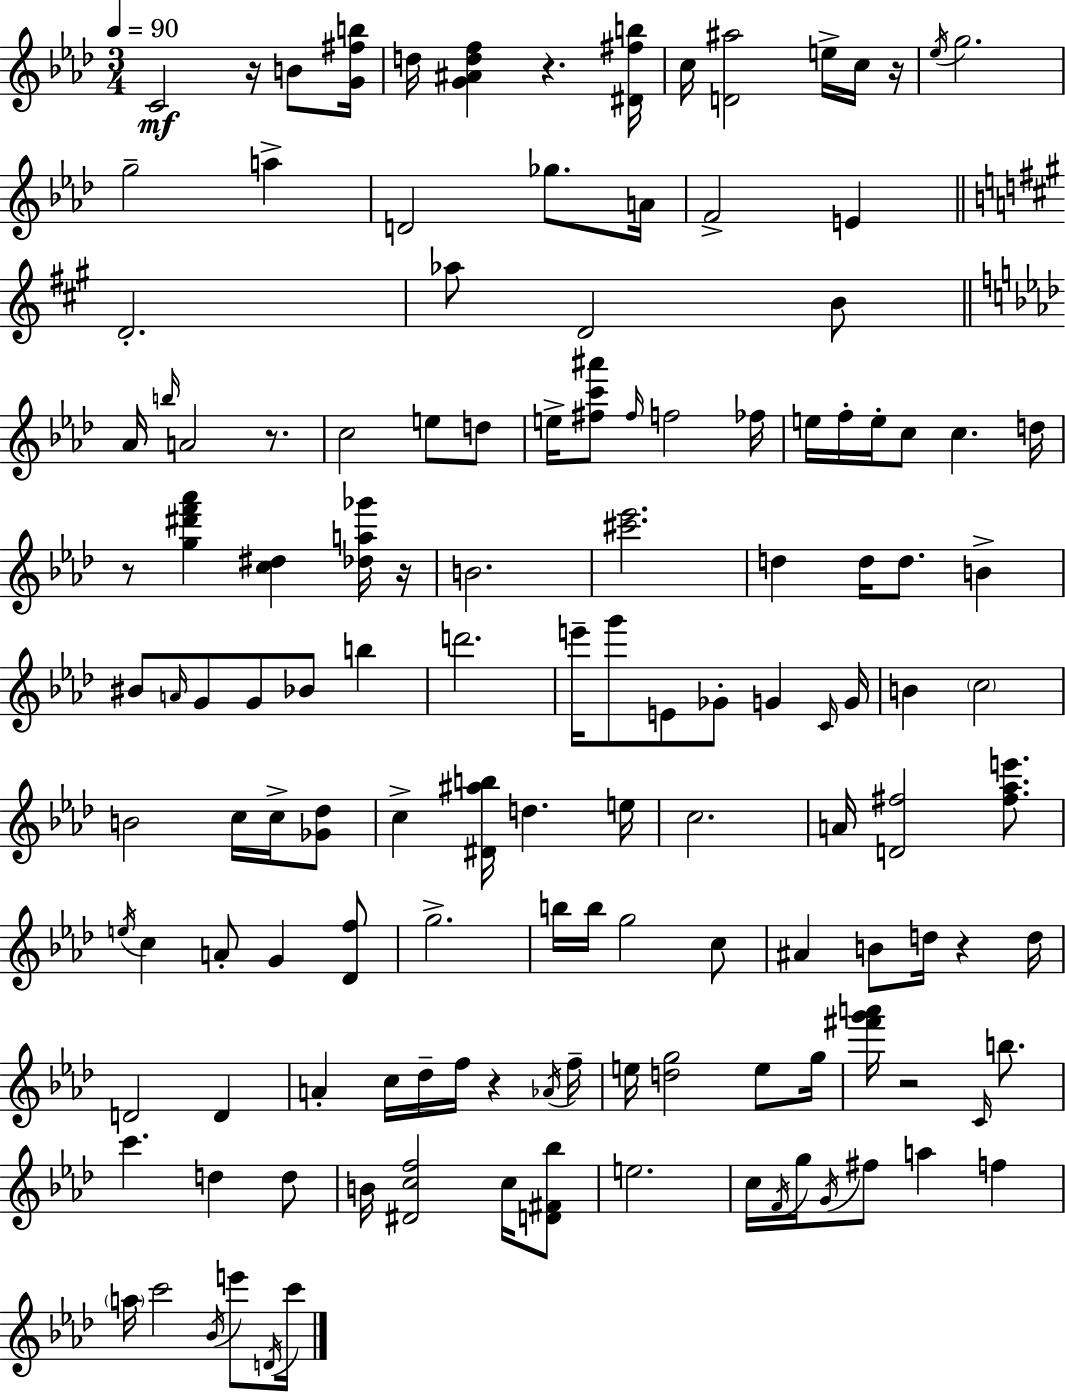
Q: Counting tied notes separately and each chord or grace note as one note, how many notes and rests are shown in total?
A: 136